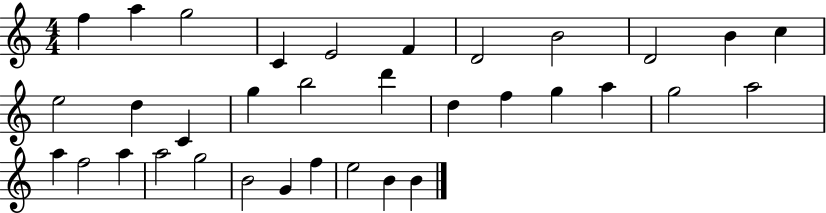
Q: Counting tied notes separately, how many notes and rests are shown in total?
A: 34